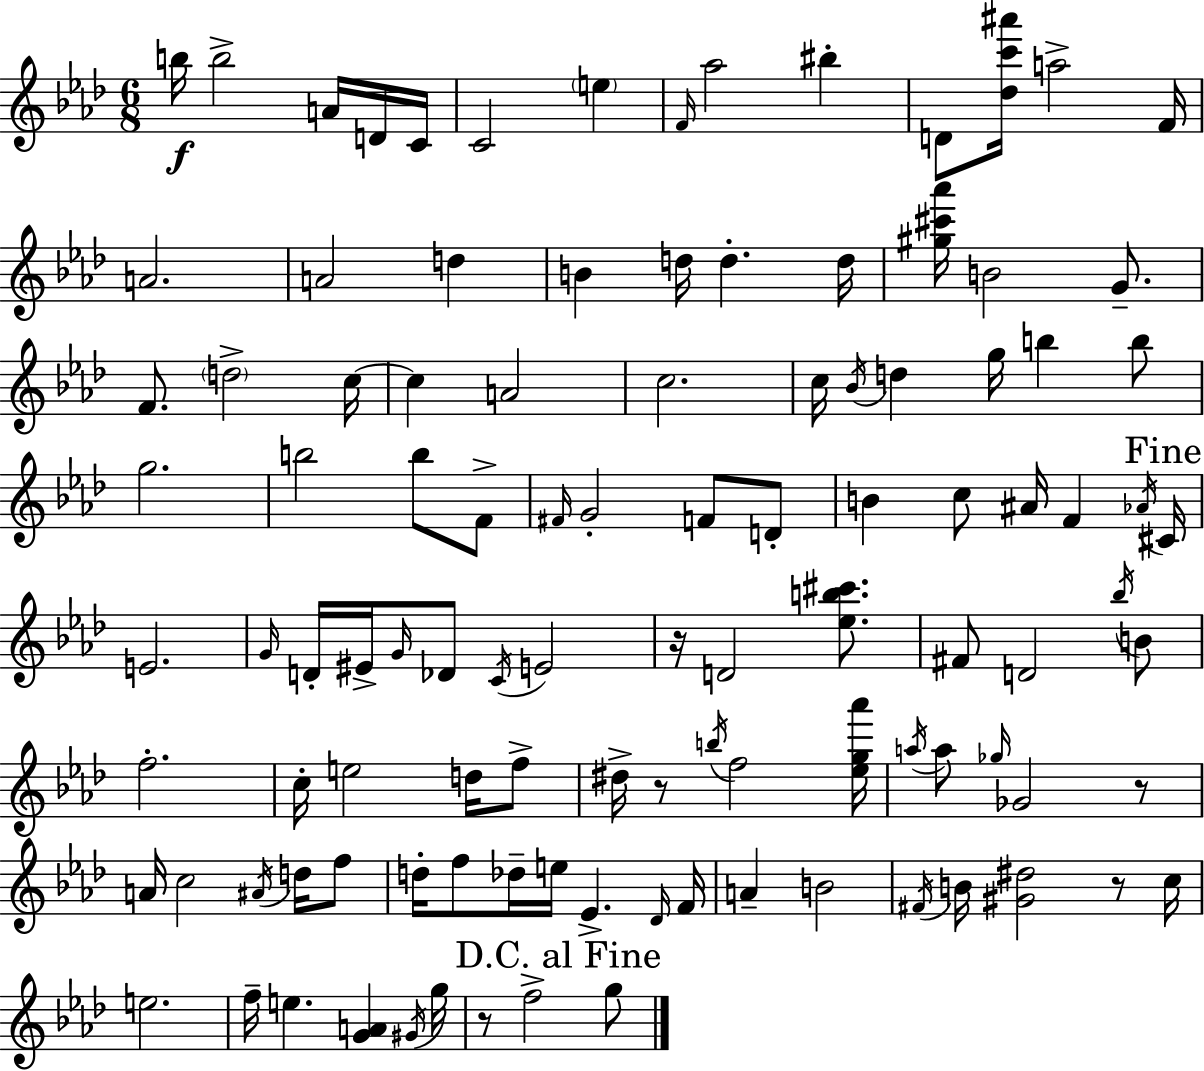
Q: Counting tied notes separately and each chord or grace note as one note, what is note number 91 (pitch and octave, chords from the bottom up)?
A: B4